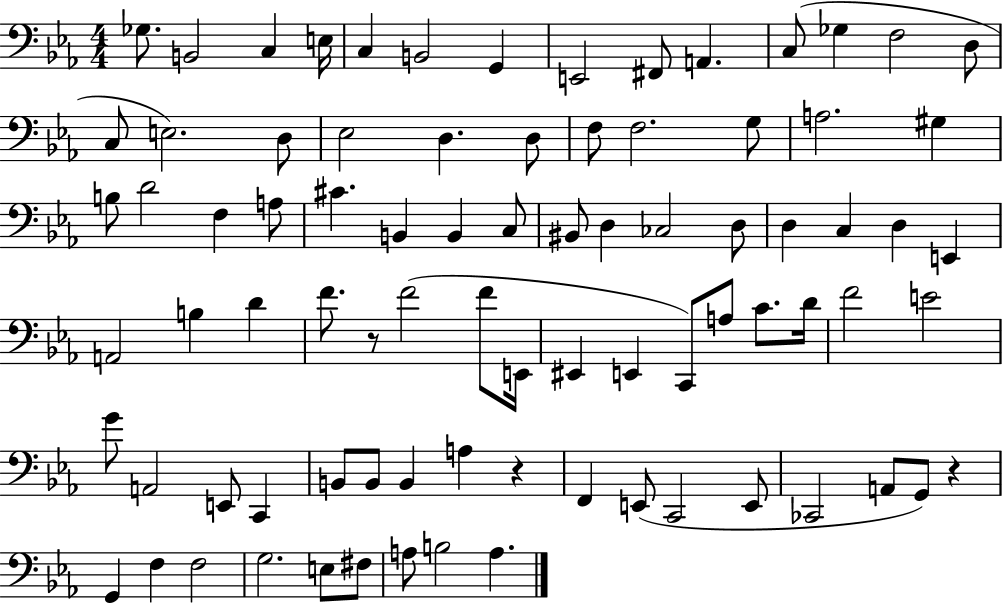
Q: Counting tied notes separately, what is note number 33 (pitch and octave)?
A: C3